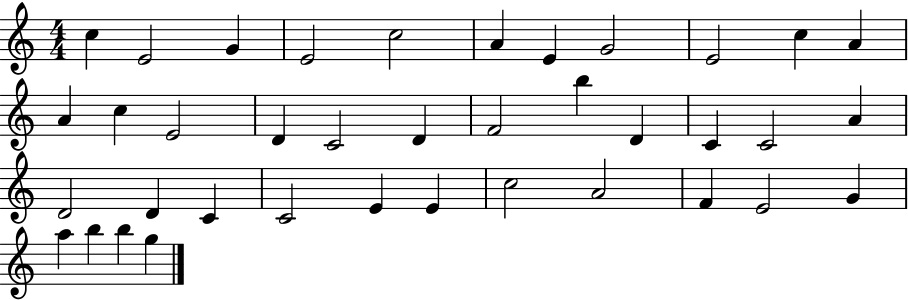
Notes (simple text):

C5/q E4/h G4/q E4/h C5/h A4/q E4/q G4/h E4/h C5/q A4/q A4/q C5/q E4/h D4/q C4/h D4/q F4/h B5/q D4/q C4/q C4/h A4/q D4/h D4/q C4/q C4/h E4/q E4/q C5/h A4/h F4/q E4/h G4/q A5/q B5/q B5/q G5/q